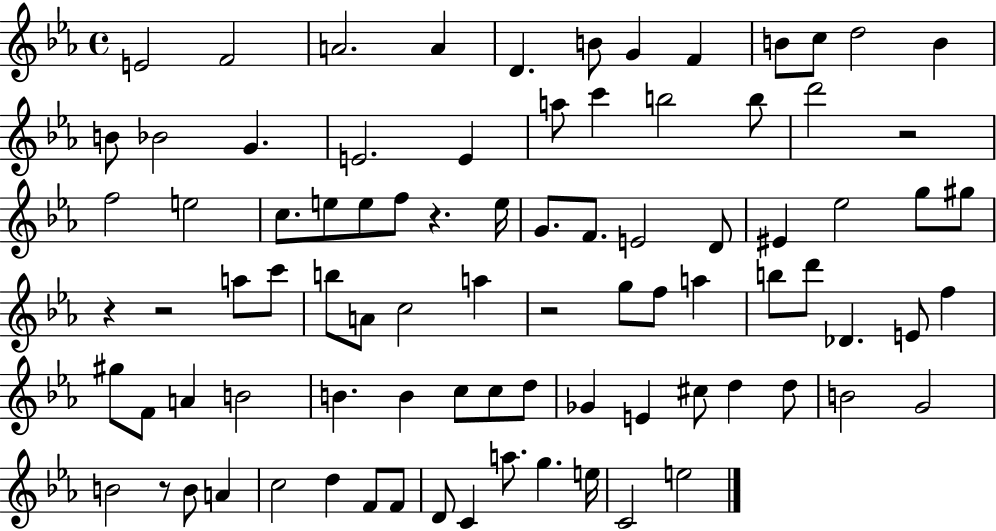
E4/h F4/h A4/h. A4/q D4/q. B4/e G4/q F4/q B4/e C5/e D5/h B4/q B4/e Bb4/h G4/q. E4/h. E4/q A5/e C6/q B5/h B5/e D6/h R/h F5/h E5/h C5/e. E5/e E5/e F5/e R/q. E5/s G4/e. F4/e. E4/h D4/e E#4/q Eb5/h G5/e G#5/e R/q R/h A5/e C6/e B5/e A4/e C5/h A5/q R/h G5/e F5/e A5/q B5/e D6/e Db4/q. E4/e F5/q G#5/e F4/e A4/q B4/h B4/q. B4/q C5/e C5/e D5/e Gb4/q E4/q C#5/e D5/q D5/e B4/h G4/h B4/h R/e B4/e A4/q C5/h D5/q F4/e F4/e D4/e C4/q A5/e. G5/q. E5/s C4/h E5/h